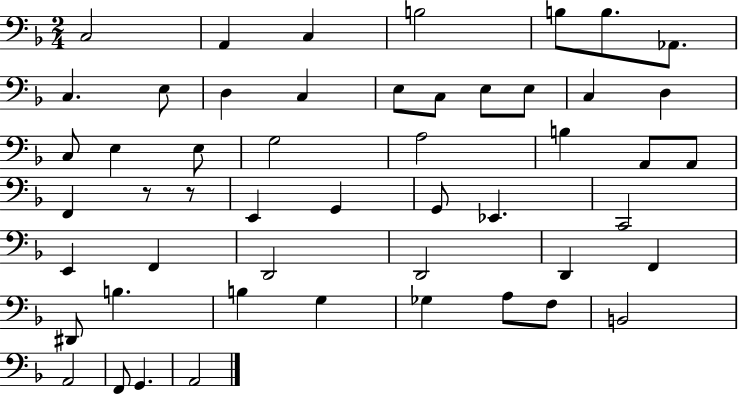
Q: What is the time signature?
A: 2/4